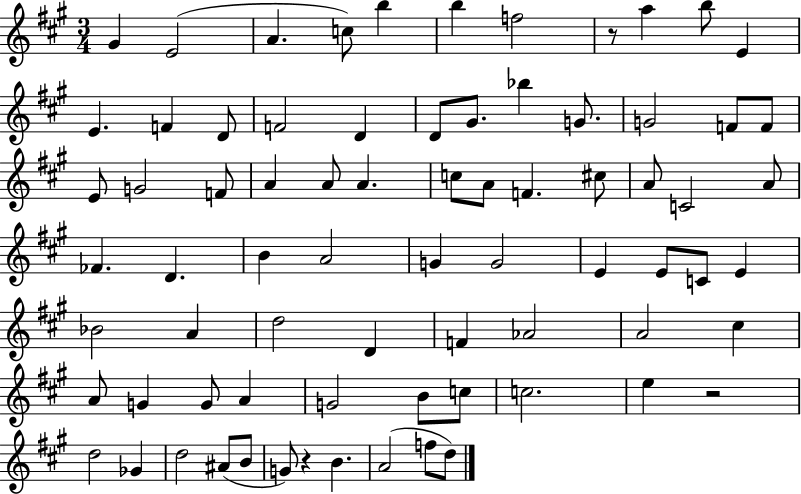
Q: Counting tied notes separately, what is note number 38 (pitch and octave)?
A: B4